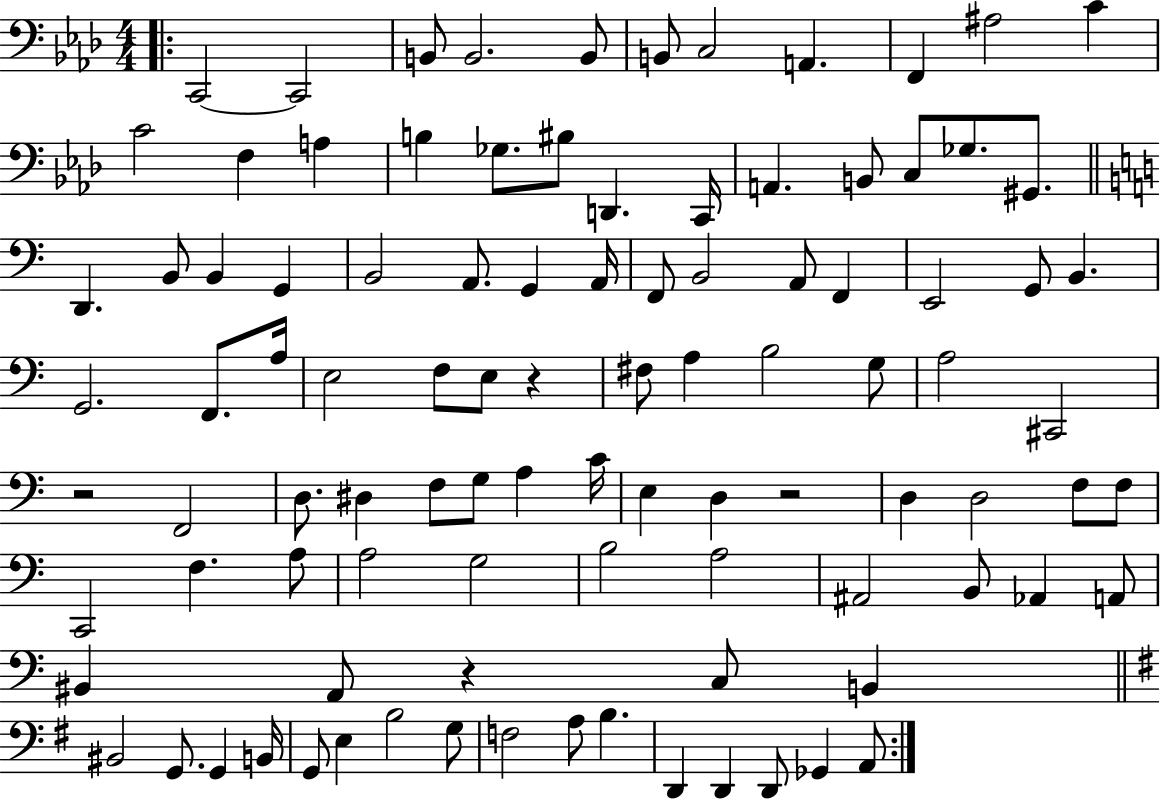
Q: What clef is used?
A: bass